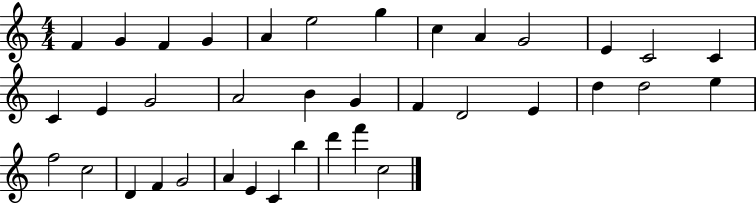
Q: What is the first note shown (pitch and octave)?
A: F4